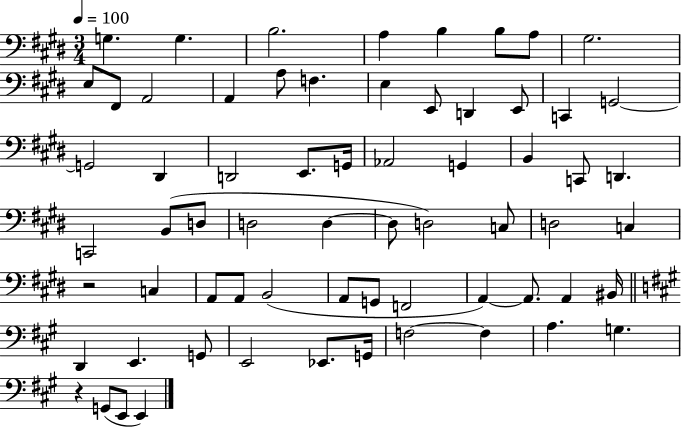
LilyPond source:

{
  \clef bass
  \numericTimeSignature
  \time 3/4
  \key e \major
  \tempo 4 = 100
  g4. g4. | b2. | a4 b4 b8 a8 | gis2. | \break e8 fis,8 a,2 | a,4 a8 f4. | e4 e,8 d,4 e,8 | c,4 g,2~ | \break g,2 dis,4 | d,2 e,8. g,16 | aes,2 g,4 | b,4 c,8 d,4. | \break c,2 b,8( d8 | d2 d4~ | d8 d2) c8 | d2 c4 | \break r2 c4 | a,8 a,8 b,2( | a,8 g,8 f,2 | a,4~) a,8. a,4 bis,16 | \break \bar "||" \break \key a \major d,4 e,4. g,8 | e,2 ees,8. g,16 | f2~ f4 | a4. g4. | \break r4 g,8( e,8 e,4) | \bar "|."
}